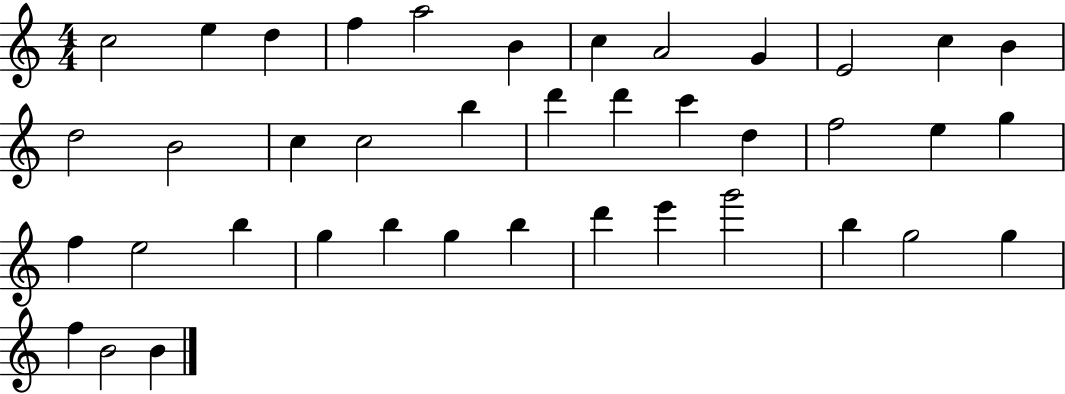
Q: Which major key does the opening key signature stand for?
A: C major